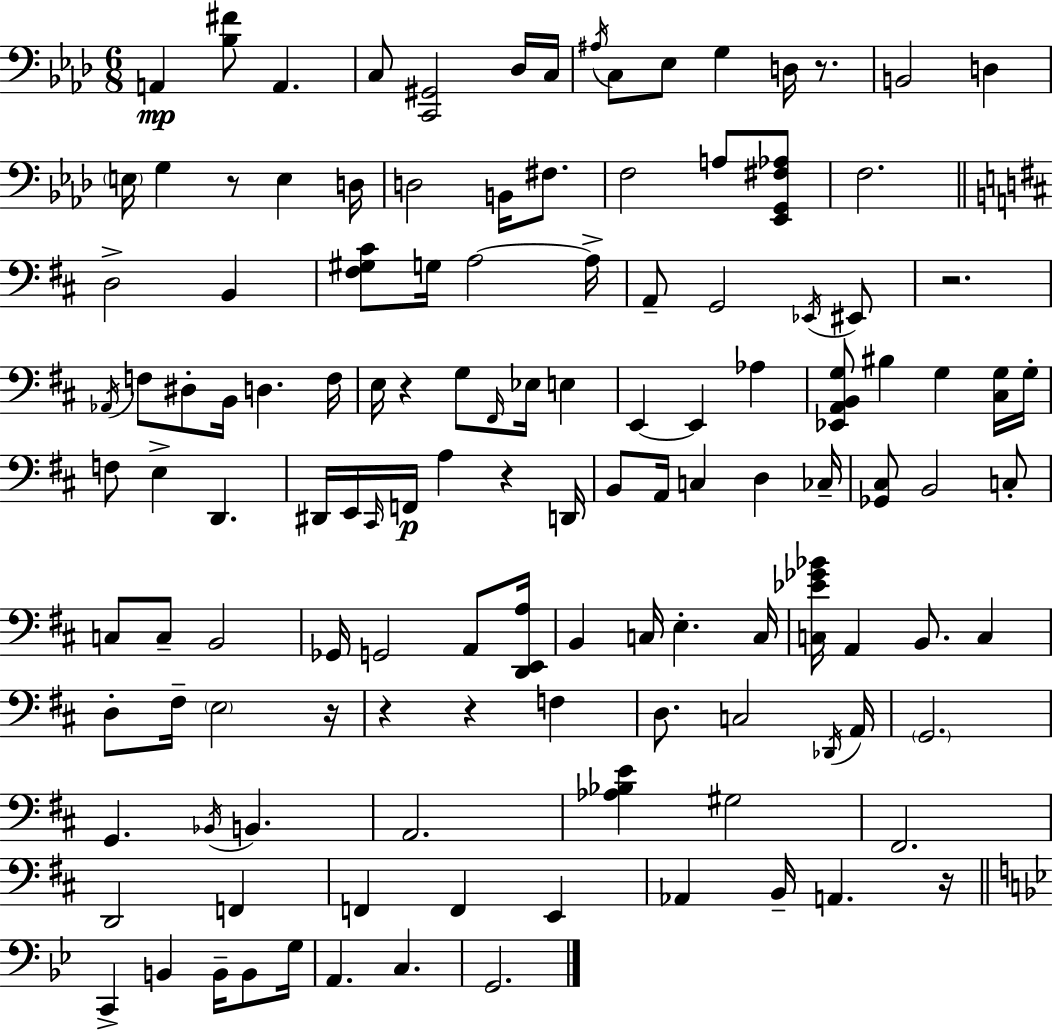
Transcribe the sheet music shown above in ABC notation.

X:1
T:
M:6/8
L:1/8
K:Fm clef=bass
!mp!=A,,2 [B,^F] =A,,3 | C, [C,,^G,,]4 D,/2 C,/2 | {/^A,/2} C, E, G,2 =D,/2 z3/2 | =B,,4 =D,2 |
=E,/2 G,2 z =E,2 =D,/2 | =D,4 =B,,/2 ^F,3/2 | F,4 =A, [E,,G,,^F,_A,] | F,6 ||
K:D clef=bass
!accent!D,4 B,,2 | [F,^G,C] =G,/2 A,4- !accent!A,/2 | !tenuto!A,, G,,4 {/_E,,/2} ^E,, | z6 |
{/_A,,/2} =F, .^D, B,,/2 =D,3 =F,/2 | E,/2 z2 G, {F,,/2} _E,/2 =E,2 | E,,2- E,,2 _A,2 | [_E,,A,,B,,G,] ^B,2 G,2 [C,G,]/2 .G,/2 |
=F, !accent!E,2 D,,3 | ^D,,/2 E,,/2 {C,,/2} !p!=F,,/2 A,2 z2 =D,,/2 | B,, A,,/2 =C,2 D,2 !tenuto!_C,/2 | [_G,,C,] B,,4 .=C, |
=C, !tenuto!=C, B,,4 | _G,,/2 =G,,4 A,, [D,,E,,A,]/2 | B,,2 =C,/2 .E,3 =C,/2 | [=C,_E_G_B]/2 A,,2 =B,,3/2 =C,2 |
.D, !tenuto!F,/2 E,4 z/2 | z2 z2 =F,2 | D,3/2 =C,4 {/_D,,/2} A,,/2 | G,,6 |
G,,3 {/_B,,/2} =B,,3 | A,,6 | [_A,_B,E]2 ^G,4 | F,,6 |
D,,4 =F,,2 | =F,,2 =F,,2 E,,2 | _A,,2 !tenuto!B,,/2 =A,,3 z/2 ||
K:Gm clef=bass
!accent!C,,2 =B,,2 !tenuto!=B,,/2 =B,, G,/2 | A,,3 C,3 | G,,6 |]